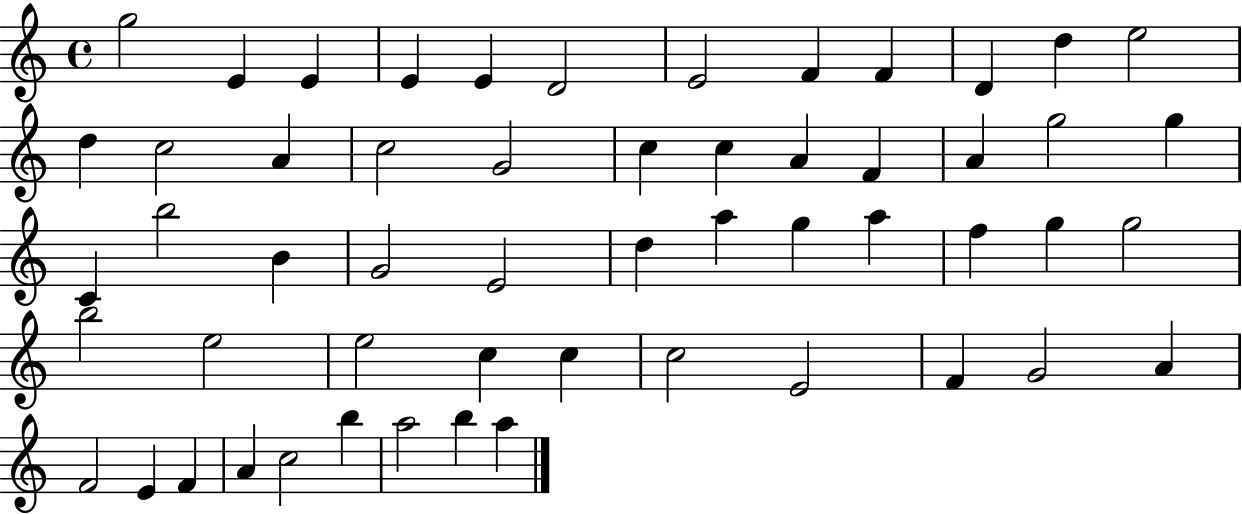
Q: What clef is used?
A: treble